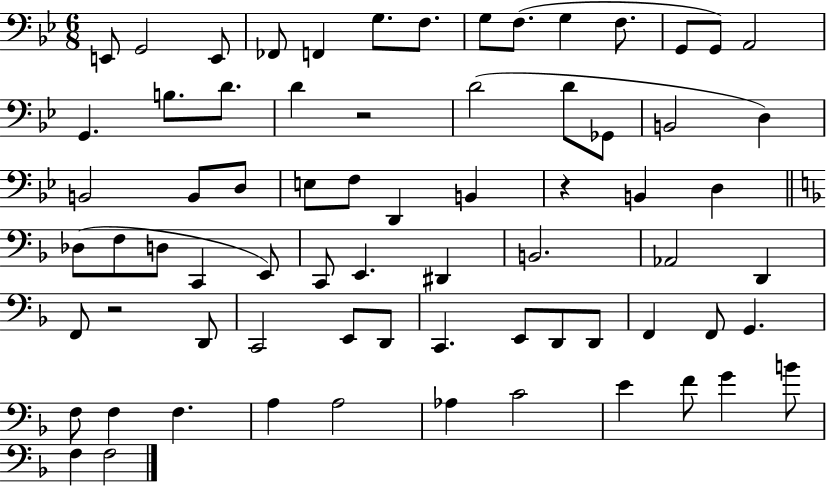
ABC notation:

X:1
T:
M:6/8
L:1/8
K:Bb clef=bass
=E,, G,,4 =E,, | _F,, =F,,2 G,3/2 =F,3/2 | G, (F,3/2 G,2 F,3/2 | G,, G,,) A,,4 |
G,,3 =B,3/2 D3/2 | D2 z4 | (D4 D _G,, | =B,,4 D,2) |
=B,,4 =B,, D, | =E, F, D,,2 =B,,2 | z2 =B,,2 D,2 ||
K:F clef=bass
(_D, F, =D, C,,2 E,,) | C,, E,,3 ^D,,2 | =B,,6 | _A,,4 D,,2 |
F,, z4 D,, | C,,4 E,, D,, | C,,3 E,, D,, D,, | F,,2 F,, G,,3 |
F, F,2 F,3 | A,2 A,4 | _A,2 C4 | E2 F G2 =B |
F,2 F,4 |]